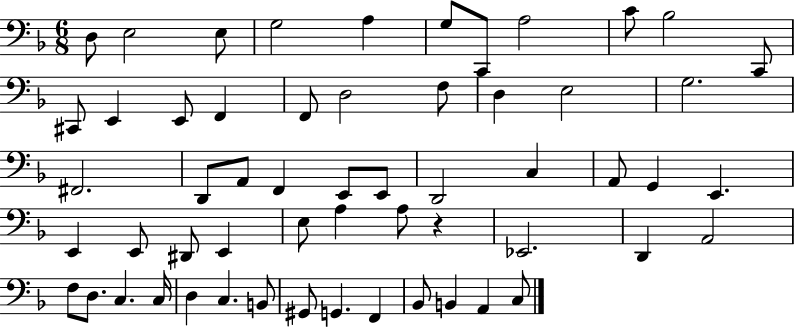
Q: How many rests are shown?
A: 1